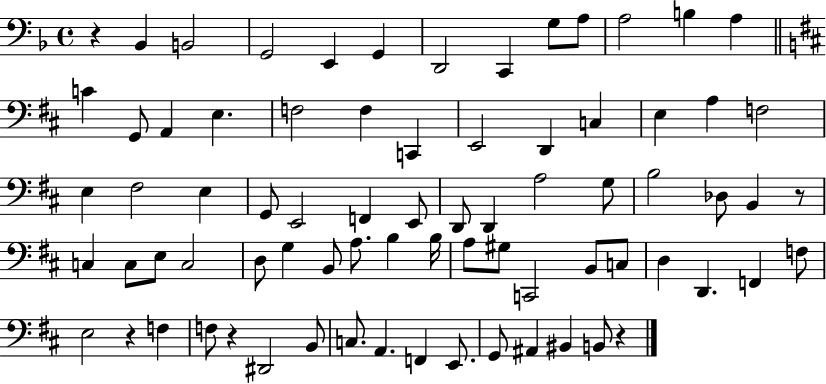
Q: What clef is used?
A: bass